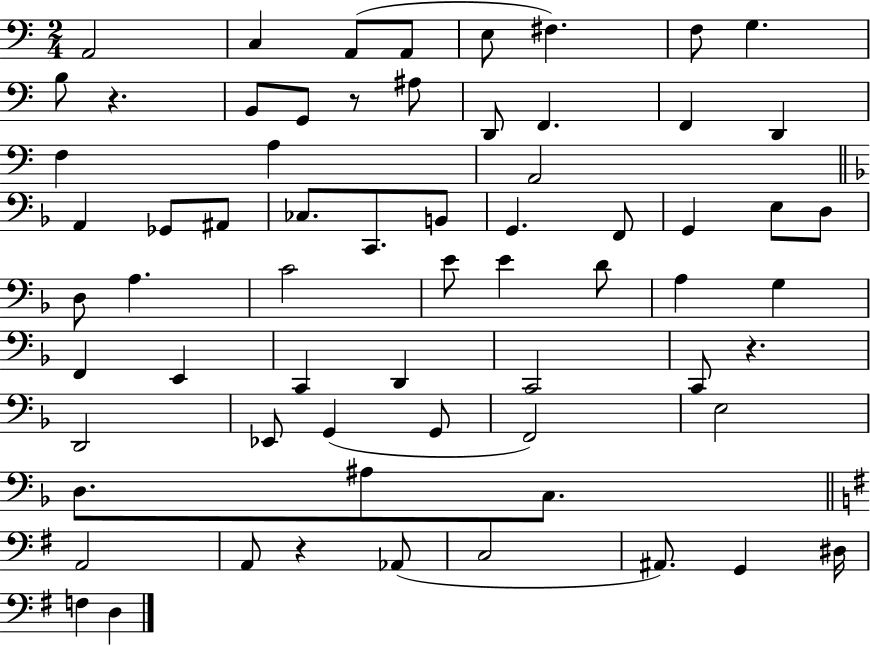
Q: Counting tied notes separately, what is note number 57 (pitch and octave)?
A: C3